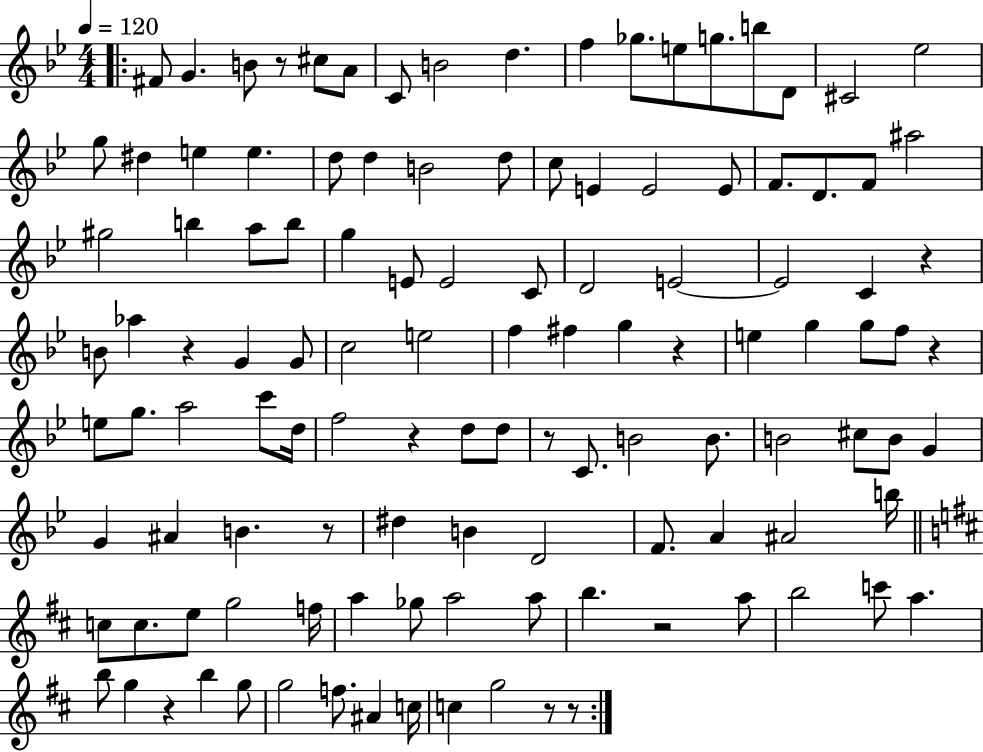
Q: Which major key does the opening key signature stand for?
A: Bb major